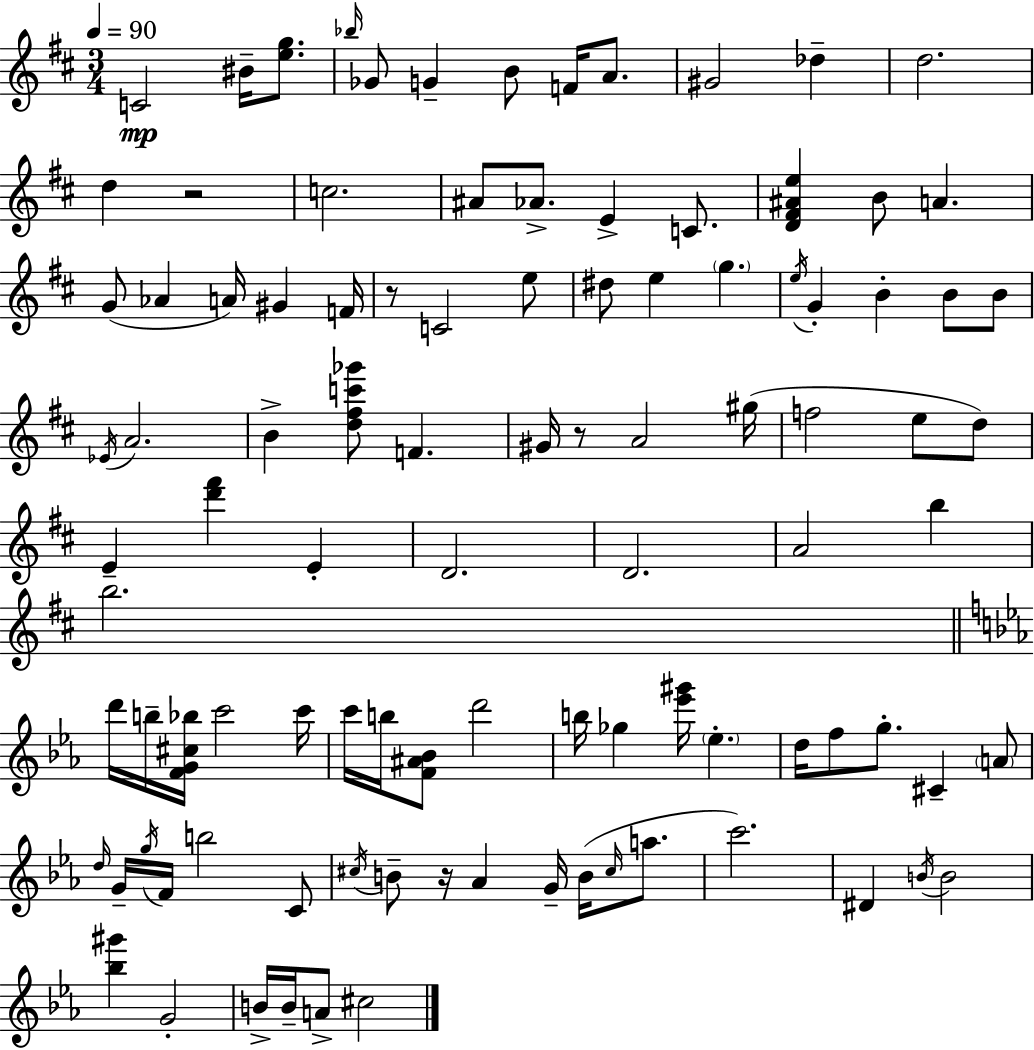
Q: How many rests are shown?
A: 4